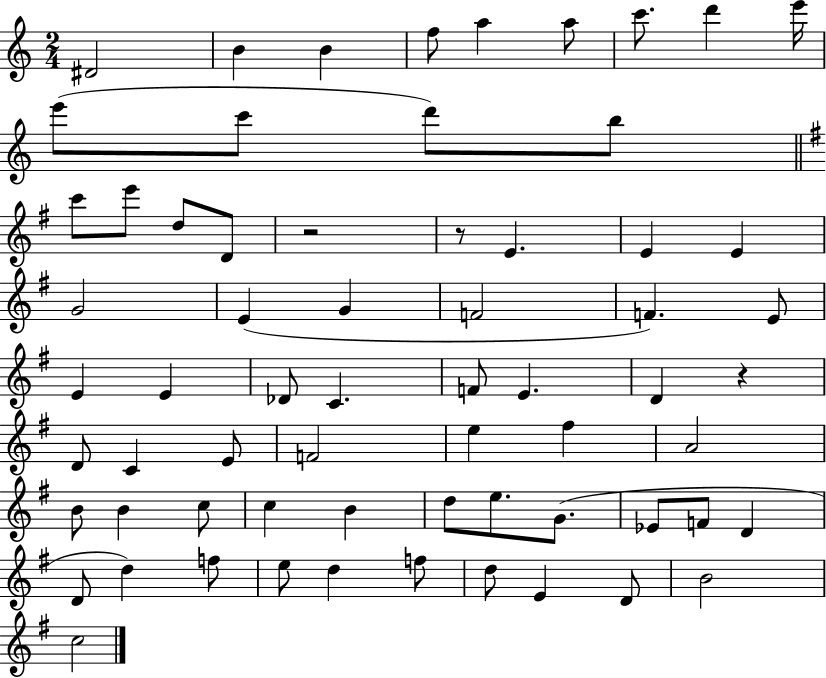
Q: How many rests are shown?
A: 3